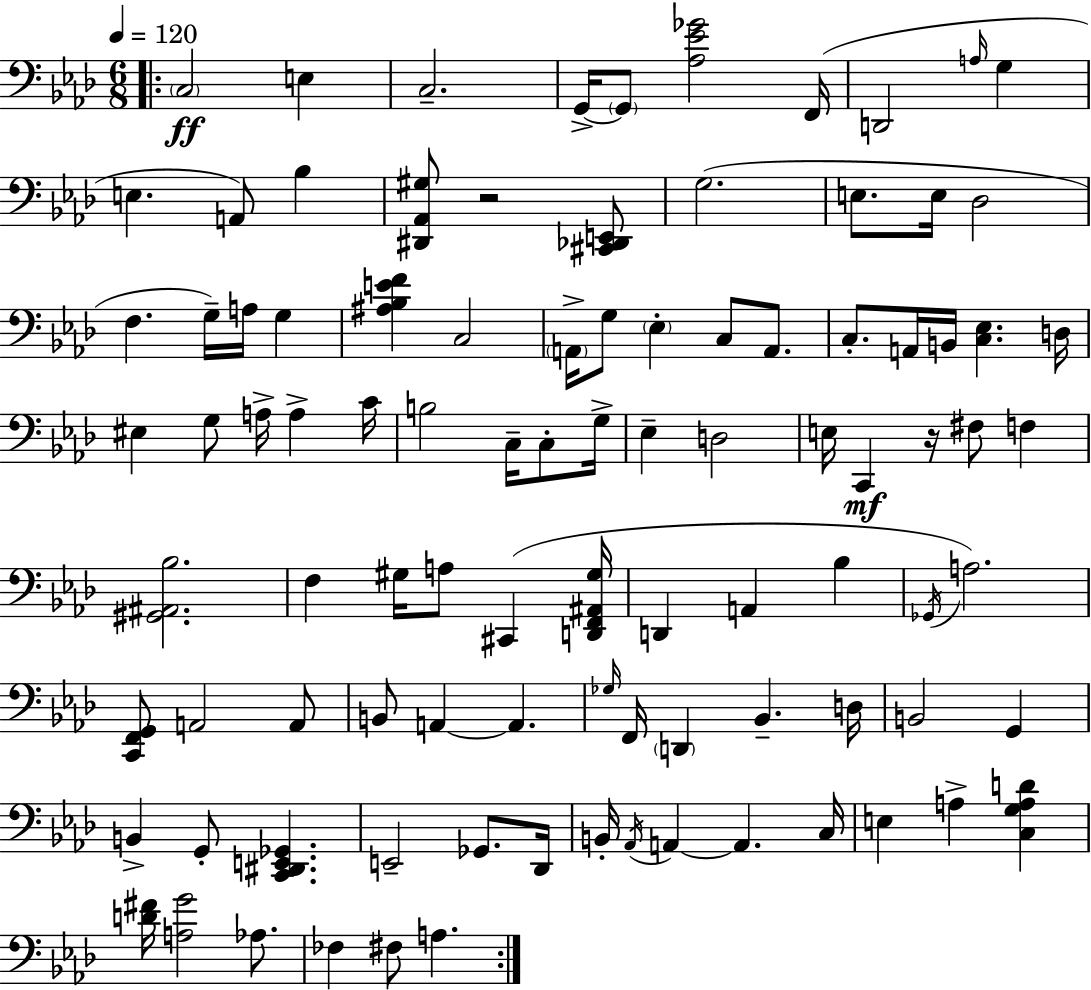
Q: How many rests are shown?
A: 2